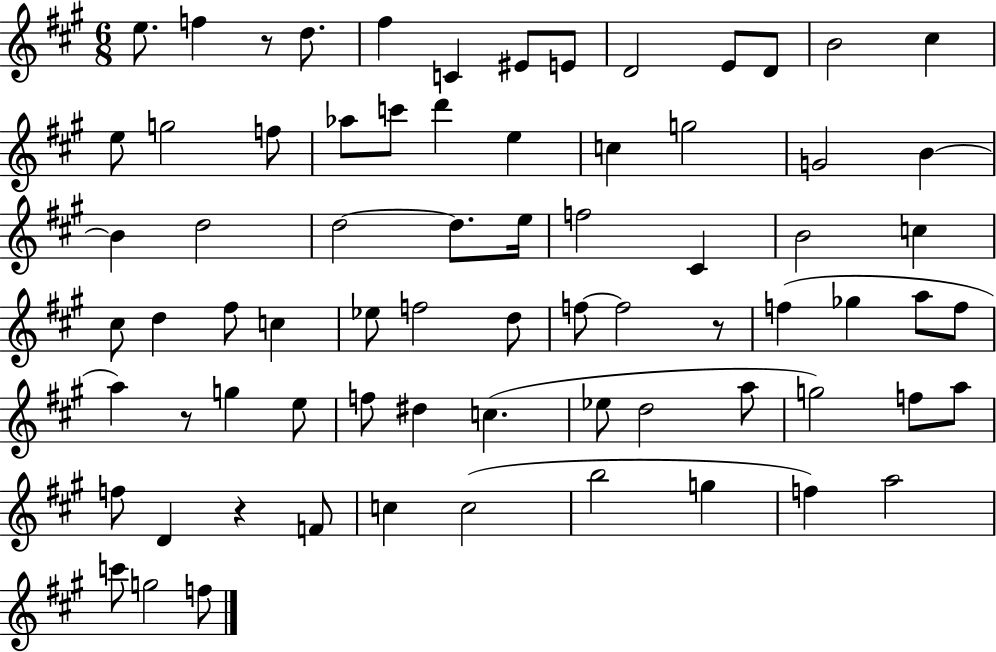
X:1
T:
M:6/8
L:1/8
K:A
e3/2 =f2 z d3/2 | f2 =C2 ^E =E | D4 E D | B4 c2 |
e =g4 =f | _a =c' d'2 e2 | =c2 =g4 | =G4 B2- |
B2 d4 | d4- d3/2 e/2 | =f4 C2 | B4 =c2 |
c d2 f =c2 | _e =f4 d | =f- =f4 z | (=f2 _g2 a =f |
a2) z =g2 e | =f ^d2 (=c3 | _e d4 a | =g4) =f a |
=f D2 z2 =F | =c2 (=c4 | b4 =g2 | =f2) a4 |
=c' =g4 =f |]